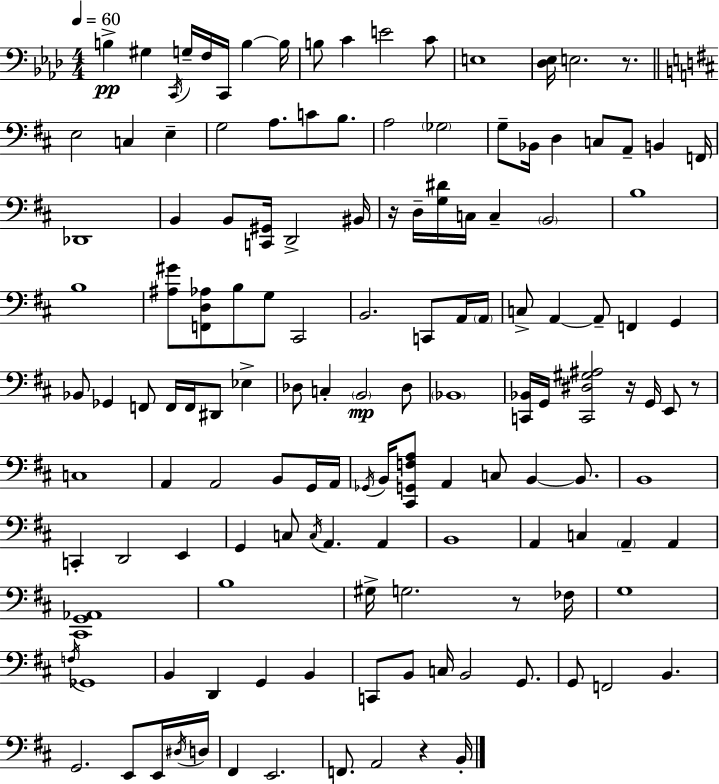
{
  \clef bass
  \numericTimeSignature
  \time 4/4
  \key f \minor
  \tempo 4 = 60
  b4->\pp gis4 \acciaccatura { c,16 } g16-- f16 c,16 b4~ b16 | b8 c'4 e'2 c'8 | e1 | <des ees>16 e2. r8. | \break \bar "||" \break \key d \major e2 c4 e4-- | g2 a8. c'8 b8. | a2 \parenthesize ges2 | g8-- bes,16 d4 c8 a,8-- b,4 f,16 | \break des,1 | b,4 b,8 <c, gis,>16 d,2-> bis,16 | r16 d16-- <g dis'>16 c16 c4-- \parenthesize b,2 | b1 | \break b1 | <ais gis'>8 <f, d aes>8 b8 g8 cis,2 | b,2. c,8 a,16 \parenthesize a,16 | c8-> a,4~ a,8-- f,4 g,4 | \break bes,8 ges,4 f,8 f,16 f,16 dis,8 ees4-> | des8 c4-. \parenthesize b,2\mp des8 | \parenthesize bes,1 | <c, bes,>16 g,16 <c, dis gis ais>2 r16 g,16 e,8 r8 | \break c1 | a,4 a,2 b,8 g,16 a,16 | \acciaccatura { ges,16 } b,16 <cis, g, f a>8 a,4 c8 b,4~ b,8. | b,1 | \break c,4-. d,2 e,4 | g,4 c8 \acciaccatura { c16 } a,4. a,4 | b,1 | a,4 c4 \parenthesize a,4-- a,4 | \break <cis, g, aes,>1 | b1 | gis16-> g2. r8 fes16 | g1 | \break \acciaccatura { f16 } ges,1 | b,4 d,4 g,4 b,4 | c,8 b,8 c16 b,2 g,8. | g,8 f,2 b,4. | \break g,2. e,8 e,16 \acciaccatura { dis16 } d16 | fis,4 e,2. | f,8. a,2 r4 b,16-. | \bar "|."
}